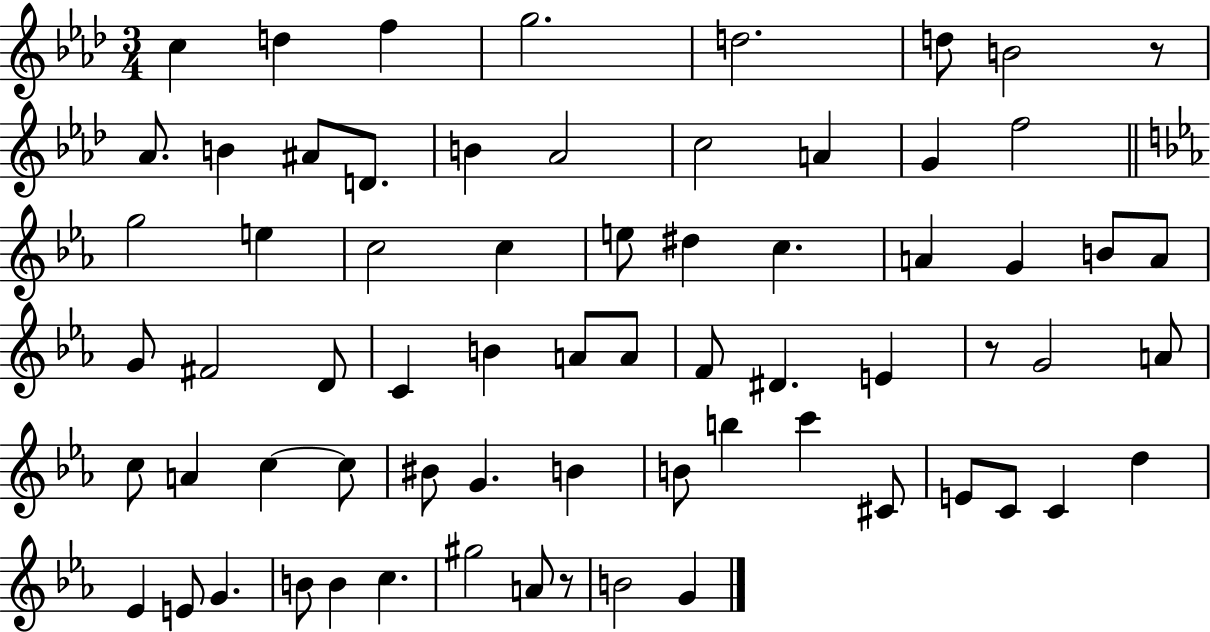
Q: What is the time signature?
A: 3/4